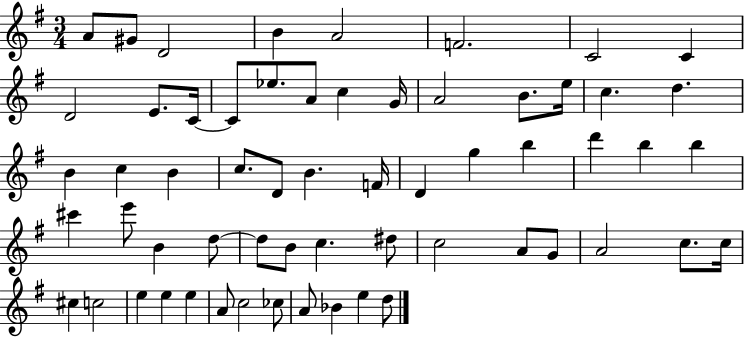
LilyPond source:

{
  \clef treble
  \numericTimeSignature
  \time 3/4
  \key g \major
  a'8 gis'8 d'2 | b'4 a'2 | f'2. | c'2 c'4 | \break d'2 e'8. c'16~ | c'8 ees''8. a'8 c''4 g'16 | a'2 b'8. e''16 | c''4. d''4. | \break b'4 c''4 b'4 | c''8. d'8 b'4. f'16 | d'4 g''4 b''4 | d'''4 b''4 b''4 | \break cis'''4 e'''8 b'4 d''8~ | d''8 b'8 c''4. dis''8 | c''2 a'8 g'8 | a'2 c''8. c''16 | \break cis''4 c''2 | e''4 e''4 e''4 | a'8 c''2 ces''8 | a'8 bes'4 e''4 d''8 | \break \bar "|."
}